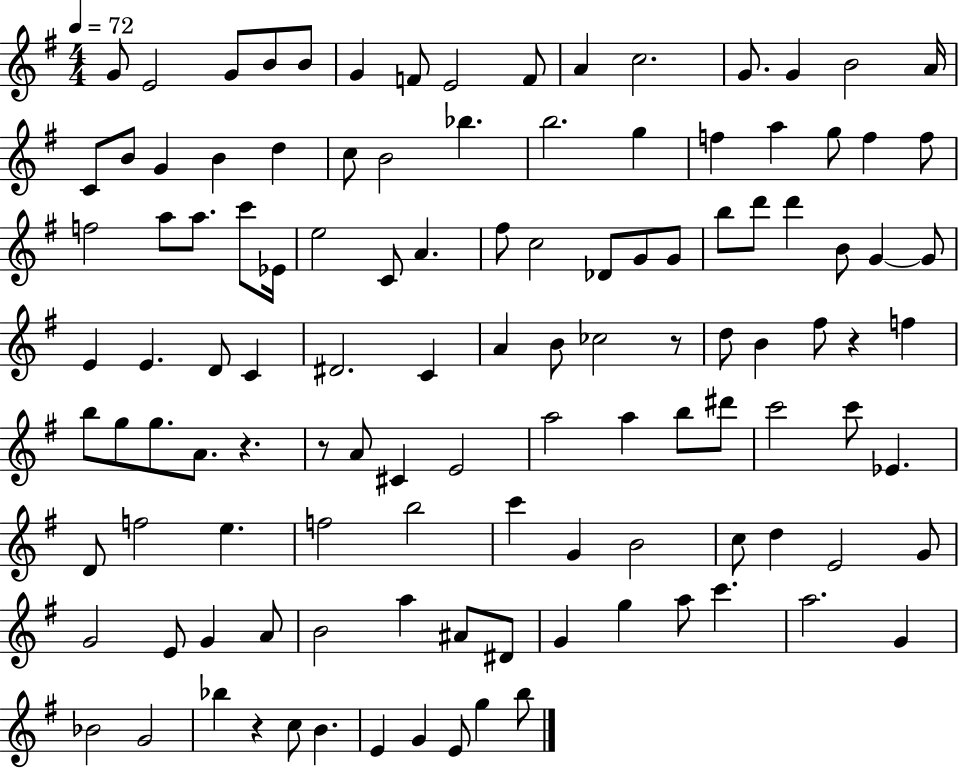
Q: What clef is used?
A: treble